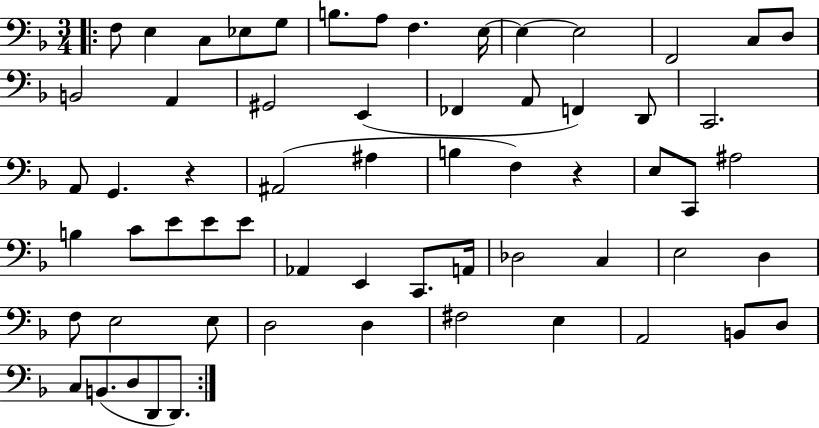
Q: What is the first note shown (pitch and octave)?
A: F3